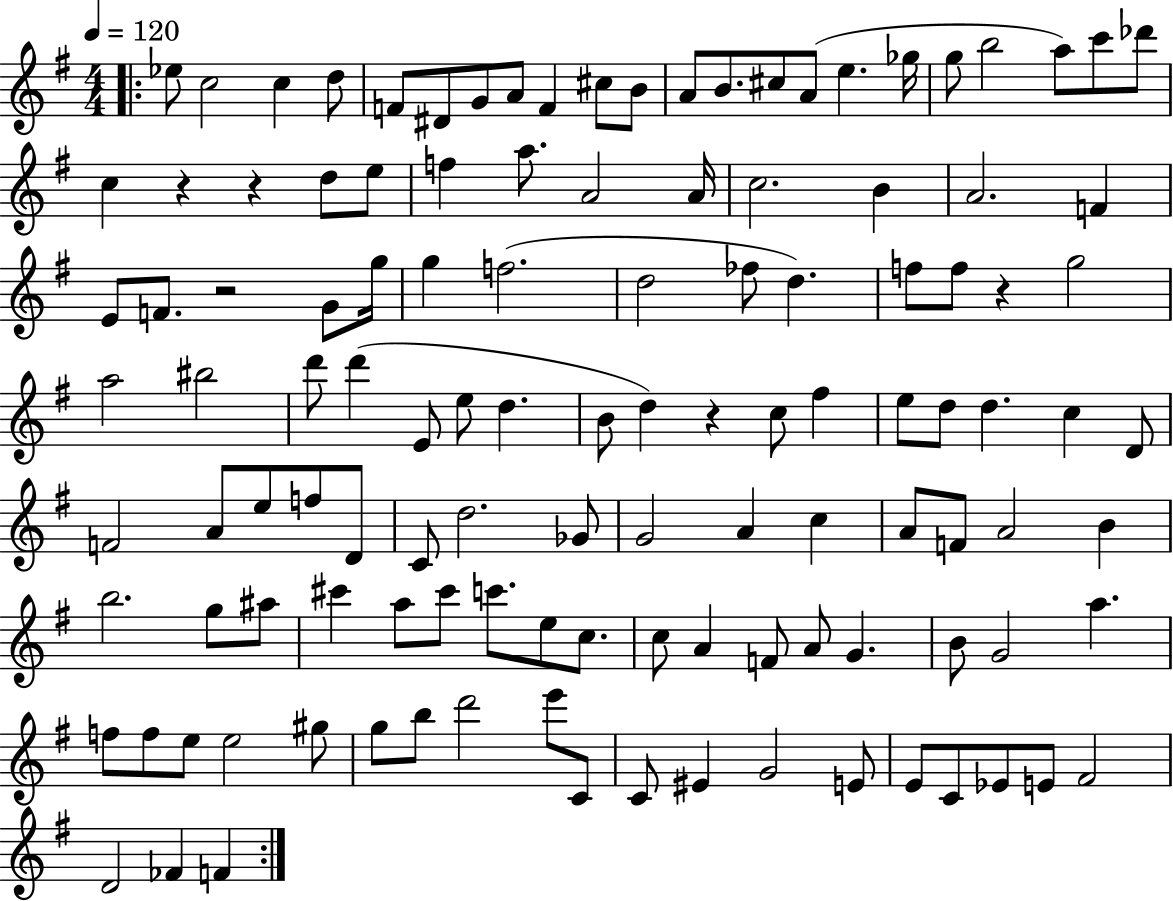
{
  \clef treble
  \numericTimeSignature
  \time 4/4
  \key g \major
  \tempo 4 = 120
  \repeat volta 2 { \bar ".|:" ees''8 c''2 c''4 d''8 | f'8 dis'8 g'8 a'8 f'4 cis''8 b'8 | a'8 b'8. cis''8 a'8( e''4. ges''16 | g''8 b''2 a''8) c'''8 des'''8 | \break c''4 r4 r4 d''8 e''8 | f''4 a''8. a'2 a'16 | c''2. b'4 | a'2. f'4 | \break e'8 f'8. r2 g'8 g''16 | g''4 f''2.( | d''2 fes''8 d''4.) | f''8 f''8 r4 g''2 | \break a''2 bis''2 | d'''8 d'''4( e'8 e''8 d''4. | b'8 d''4) r4 c''8 fis''4 | e''8 d''8 d''4. c''4 d'8 | \break f'2 a'8 e''8 f''8 d'8 | c'8 d''2. ges'8 | g'2 a'4 c''4 | a'8 f'8 a'2 b'4 | \break b''2. g''8 ais''8 | cis'''4 a''8 cis'''8 c'''8. e''8 c''8. | c''8 a'4 f'8 a'8 g'4. | b'8 g'2 a''4. | \break f''8 f''8 e''8 e''2 gis''8 | g''8 b''8 d'''2 e'''8 c'8 | c'8 eis'4 g'2 e'8 | e'8 c'8 ees'8 e'8 fis'2 | \break d'2 fes'4 f'4 | }
}